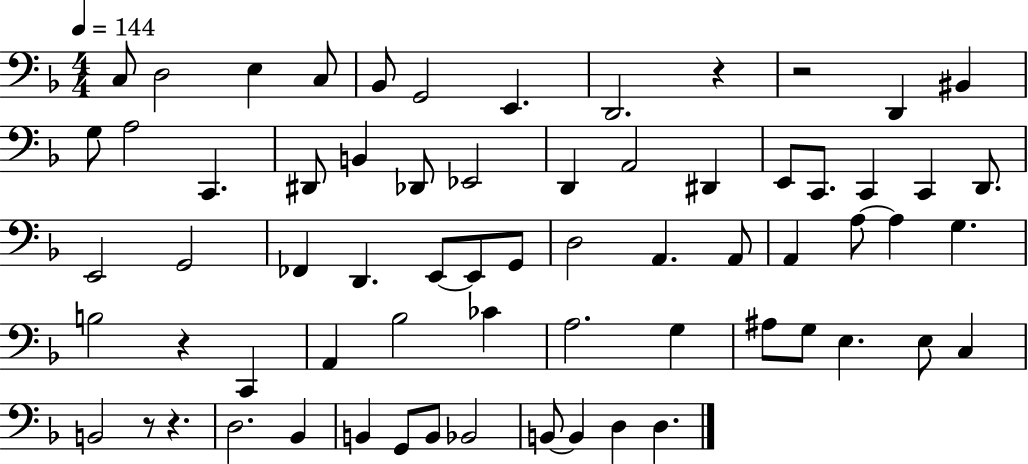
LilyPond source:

{
  \clef bass
  \numericTimeSignature
  \time 4/4
  \key f \major
  \tempo 4 = 144
  c8 d2 e4 c8 | bes,8 g,2 e,4. | d,2. r4 | r2 d,4 bis,4 | \break g8 a2 c,4. | dis,8 b,4 des,8 ees,2 | d,4 a,2 dis,4 | e,8 c,8. c,4 c,4 d,8. | \break e,2 g,2 | fes,4 d,4. e,8~ e,8 g,8 | d2 a,4. a,8 | a,4 a8~ a4 g4. | \break b2 r4 c,4 | a,4 bes2 ces'4 | a2. g4 | ais8 g8 e4. e8 c4 | \break b,2 r8 r4. | d2. bes,4 | b,4 g,8 b,8 bes,2 | b,8~ b,4 d4 d4. | \break \bar "|."
}